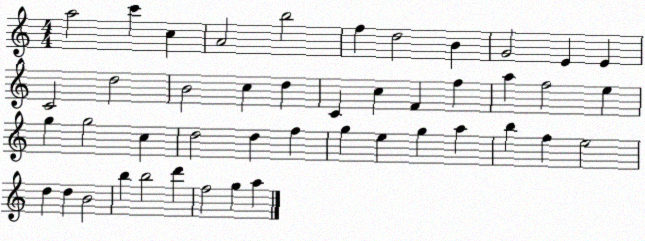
X:1
T:
M:4/4
L:1/8
K:C
a4 c'2 c2 | A4 b4 | f2 d4 B2 | G4 E2 E2 |
C4 d4 | B4 c2 d2 | C2 c2 F2 f2 | a2 f4 e2 |
g2 g4 c2 | d4 d2 f2 | g2 e2 g2 a2 | b2 f2 e4 |
d2 d2 B4 | b2 b4 d'2 | f4 g2 a2 |]